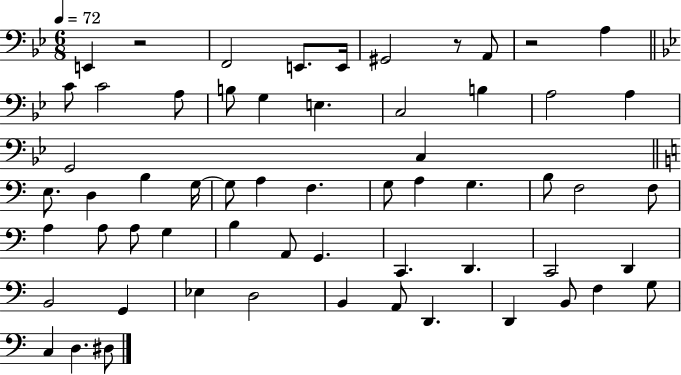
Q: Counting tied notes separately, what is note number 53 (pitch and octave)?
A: F3